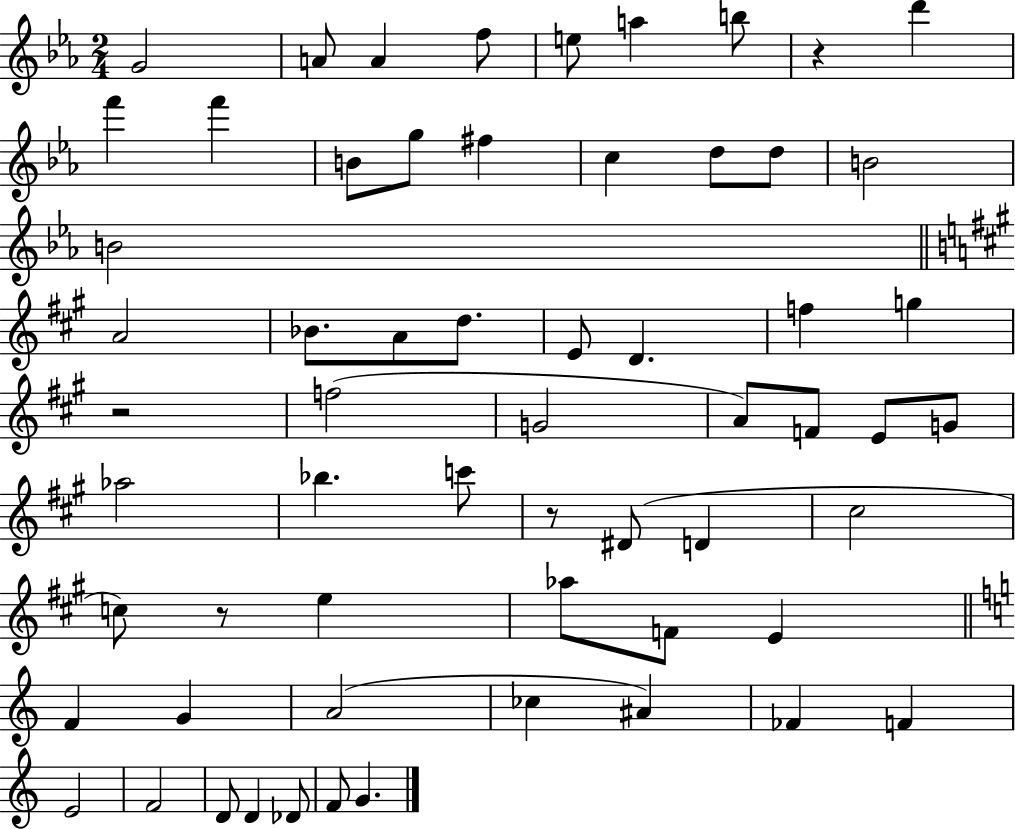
G4/h A4/e A4/q F5/e E5/e A5/q B5/e R/q D6/q F6/q F6/q B4/e G5/e F#5/q C5/q D5/e D5/e B4/h B4/h A4/h Bb4/e. A4/e D5/e. E4/e D4/q. F5/q G5/q R/h F5/h G4/h A4/e F4/e E4/e G4/e Ab5/h Bb5/q. C6/e R/e D#4/e D4/q C#5/h C5/e R/e E5/q Ab5/e F4/e E4/q F4/q G4/q A4/h Cb5/q A#4/q Fb4/q F4/q E4/h F4/h D4/e D4/q Db4/e F4/e G4/q.